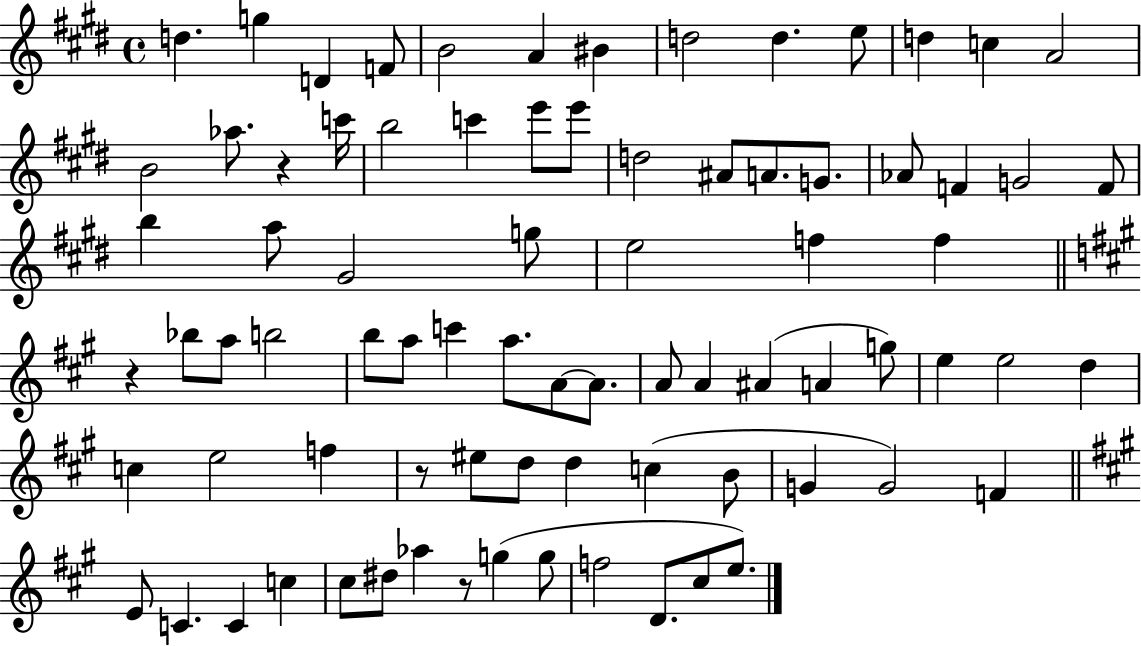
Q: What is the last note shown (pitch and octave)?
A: E5